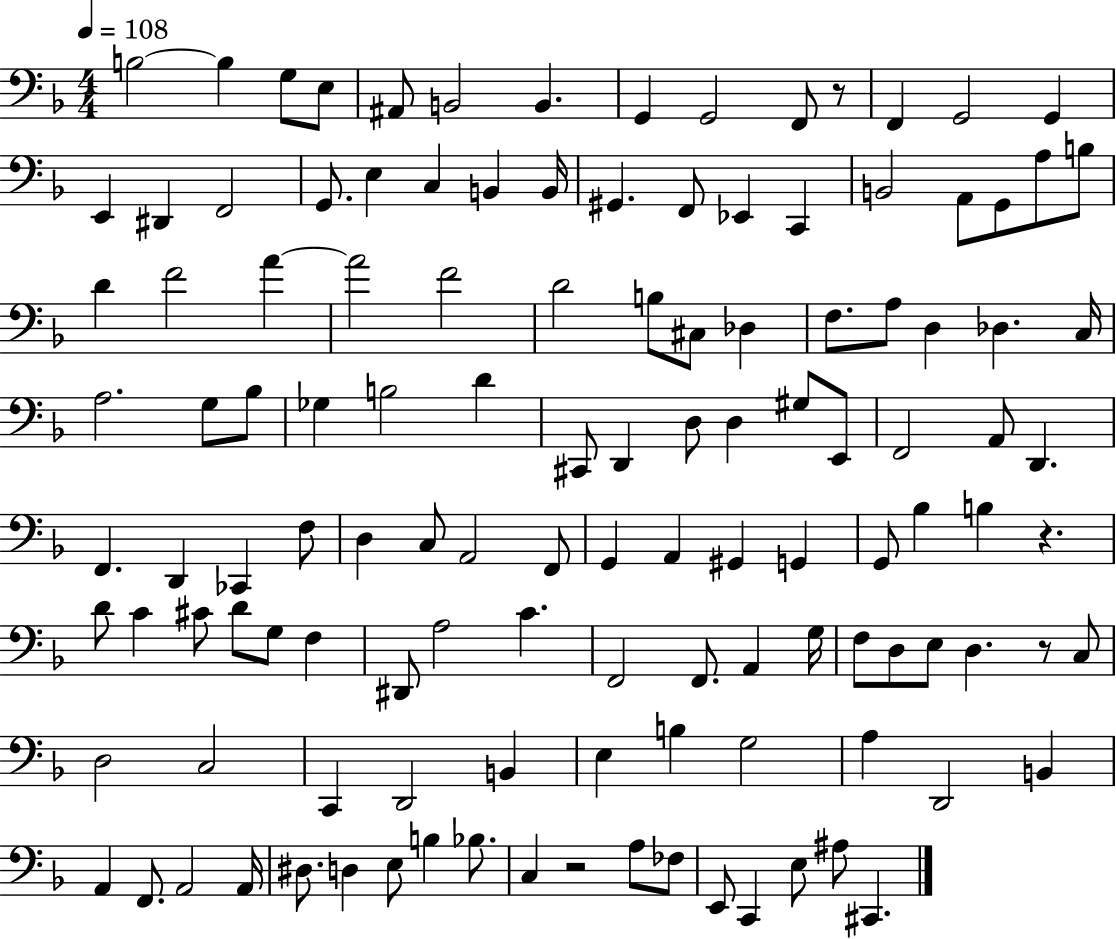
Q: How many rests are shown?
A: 4